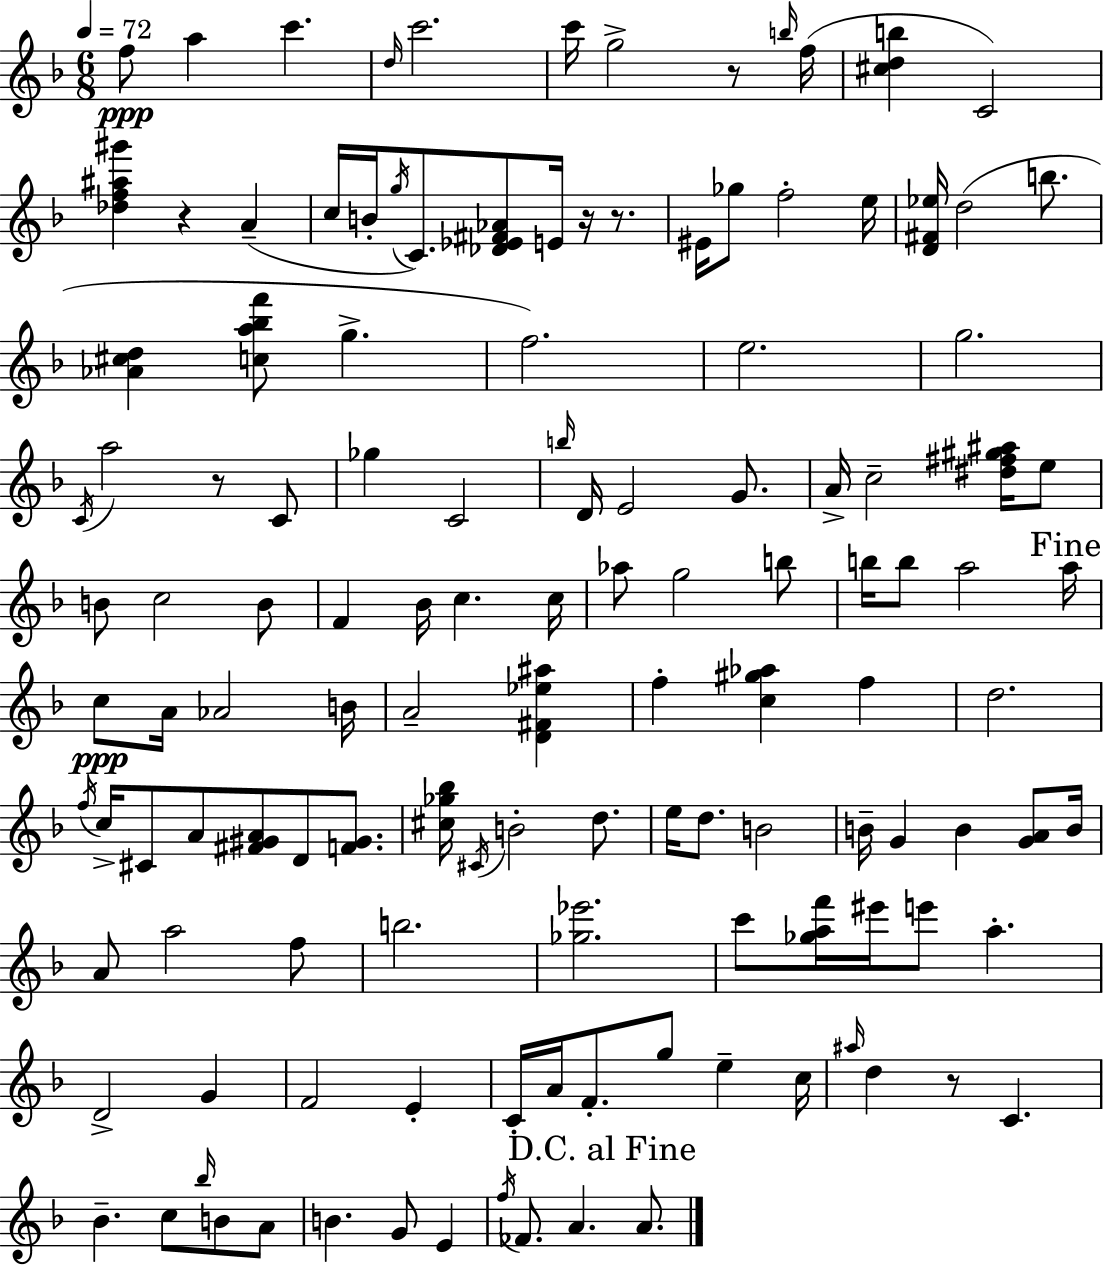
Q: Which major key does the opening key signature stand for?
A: F major